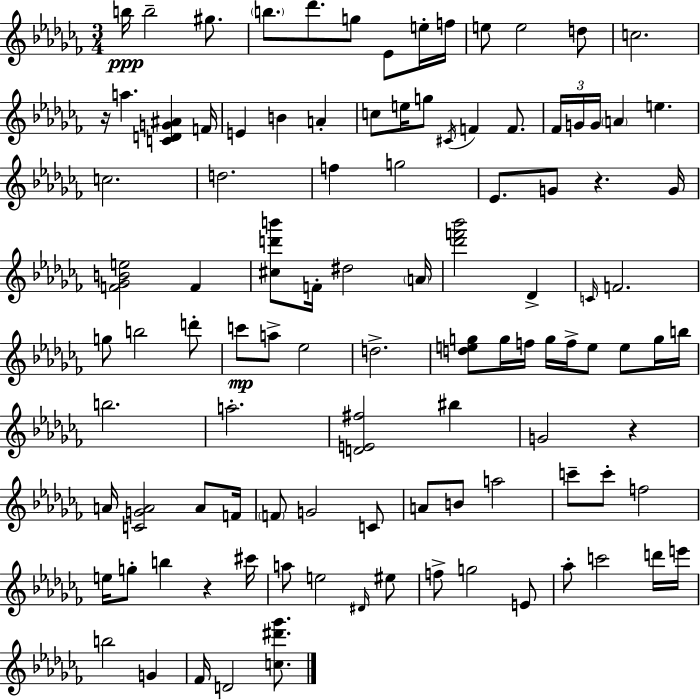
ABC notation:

X:1
T:
M:3/4
L:1/8
K:Abm
!ppp!=b/2 !tenuto!=b4 ^g3/2 | =b3/2 d'3/2 =g E .=e/2 =f/2 | =e =e4 =d | =c6 |
z/2 =a3 [=C=D=G^A]2 =F/2 | =E2 =B2 .=A2 | =c =e/2 =g {/^C/2} =F2 =F3/2 | (3F/2 =G/2 =G/2 =A2 =e3 |
=c6 | =d6 | =f2 =g4 | E3/2 =G z3 =G/2 |
[=FG=B=e]4 =F2 | [^c=d'=b'] .=F/2 ^d4 =A/2 | [d'=f'b']4 !accent!D2 | {=C/2} =F6 |
=g =b4 .=d' | !mp!=c' !accent!=a e4 | !accent!=d6 | [=d=e=g] =g/2 =f/2 =g/2 !accent!=f/2 =e =e =g/2 =b/2 |
=b6 | .=a6 | [=D=E^f]4 ^b2 | =G4 z2 |
=A/2 [=C=G=A]4 =A =F/2 | =F =G4 =C | =A =B =a4 | !tenuto!=c' .=c' =f4 |
=e/2 .=g =b2 z2 ^c'/2 | =a =e4 {^D/2} ^e | !accent!=f =g4 =E | .a =c'4 =d'/2 =e'/2 |
=b4 =G2 | F/2 =D4 [=c^d'g']3/2 |]